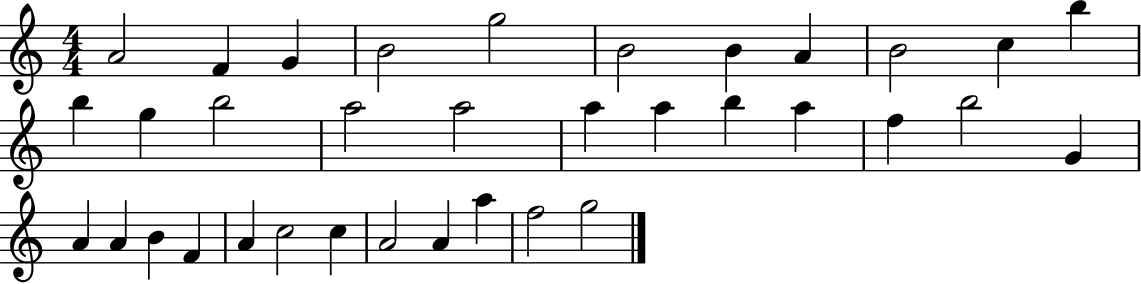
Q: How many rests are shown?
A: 0